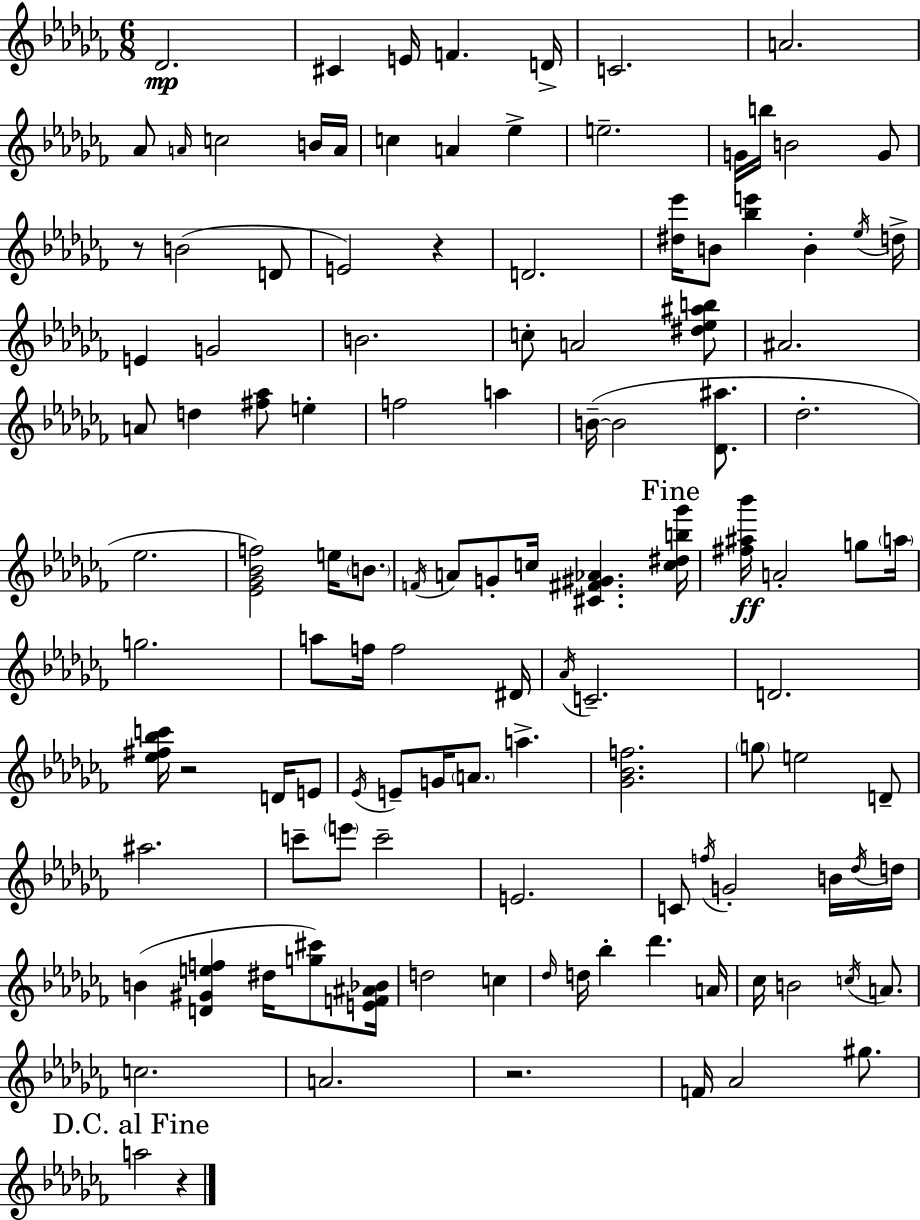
X:1
T:
M:6/8
L:1/8
K:Abm
!mp!D6 | ^C2 =E/2 =F3 !accent!=D/2 | =C6 | =A6 |
A {=A/2} =c4 =B/2 =A/2 | =c2 =A2 !accent!e2 | !tenuto!=e6 | =G/2 =b/2 =B4 =G |
z (=B4 =D | =E4) z2 | =D6 | [^de']/2 =B [_b=e']2 .=B2 {/_e/2} !accent!=d/2 |
=E2 =G4 | =B6 | .=c =A4 [^de^a=b] | ^A6 |
=A =d2 [^f_a] .=e2 | =f4 =a2 | (!tenuto!=B/2- =B4 [D^a]3/2 | .d6 |
e6 | [EGB=f]4) =e/2 =B3/2 | {/=F/2} =A .=G =c/2 [^C^F^G_A]3 [=c^d=b_g']/2 "^Fine"| !ff![^f^ab']/2 .=A4 =g =a/2 |
=g6 | =a =f/2 =f4 ^D/2 | {/A/2} !tenuto!=C6 | =D6 |
[e^fb=c']/2 z4 =D/2 =E | {/E/2} !tenuto!=E =G/2 =A3/2 !accent!=a3 | [GB=f]6 | =g =e4 !tenuto!=D |
^a6 | !tenuto!=c' =e' !tenuto!=c'4 | =E6 | =C {/=f/2} .=G4 =B/2 {/d/2} =d/2 |
(=B2 [=D^G=e=f]2 ^d/2 [=g^c']) [=E=F^A_B]/2 | =d4 =c2 | {d/2} =d/2 .b2 _d'3 =A/2 | c/2 =B4 {/=c/2} =A3/2 |
=c6 | =A6 | z6 | =F/2 A4 ^g3/2 |
=a4 z2 "^D.C. al Fine"|]